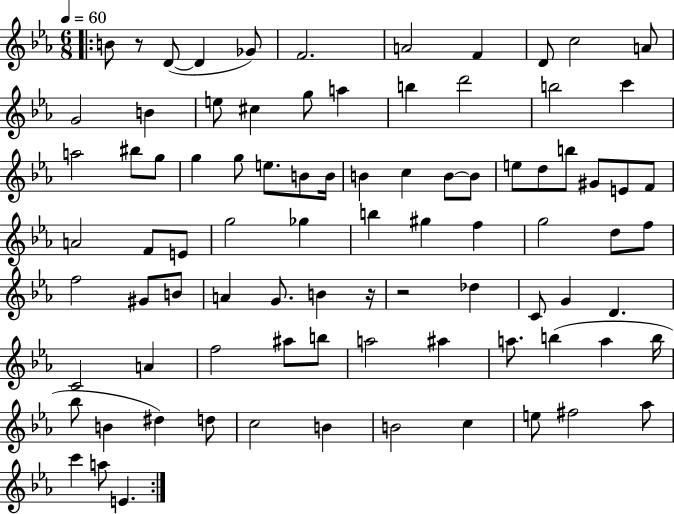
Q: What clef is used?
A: treble